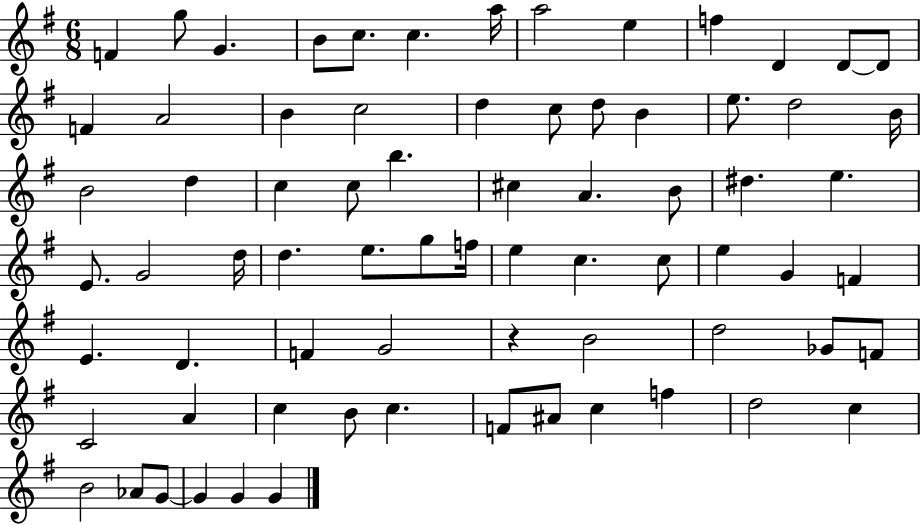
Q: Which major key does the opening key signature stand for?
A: G major